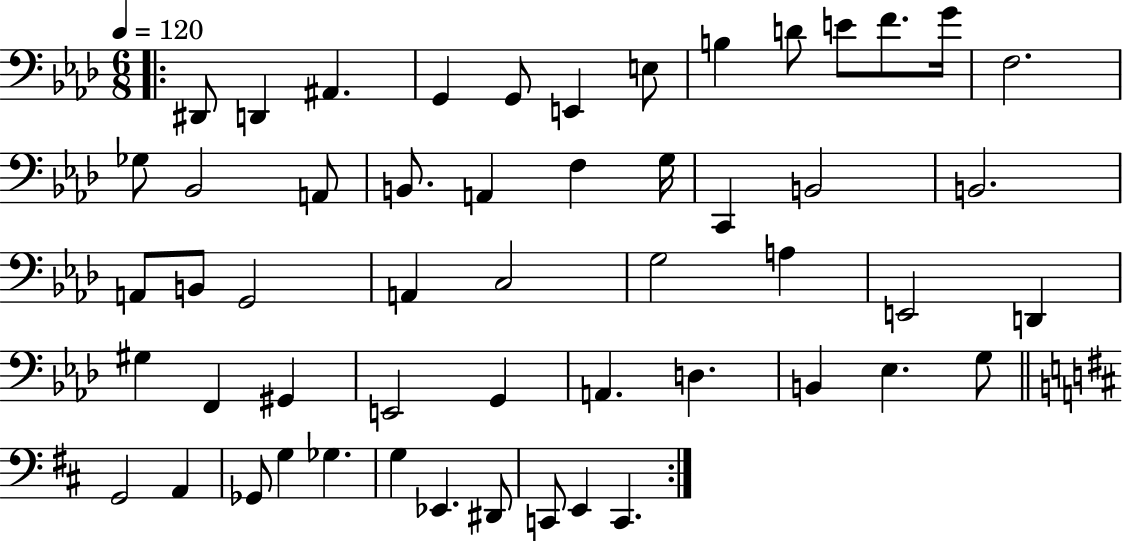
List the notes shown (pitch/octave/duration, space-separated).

D#2/e D2/q A#2/q. G2/q G2/e E2/q E3/e B3/q D4/e E4/e F4/e. G4/s F3/h. Gb3/e Bb2/h A2/e B2/e. A2/q F3/q G3/s C2/q B2/h B2/h. A2/e B2/e G2/h A2/q C3/h G3/h A3/q E2/h D2/q G#3/q F2/q G#2/q E2/h G2/q A2/q. D3/q. B2/q Eb3/q. G3/e G2/h A2/q Gb2/e G3/q Gb3/q. G3/q Eb2/q. D#2/e C2/e E2/q C2/q.